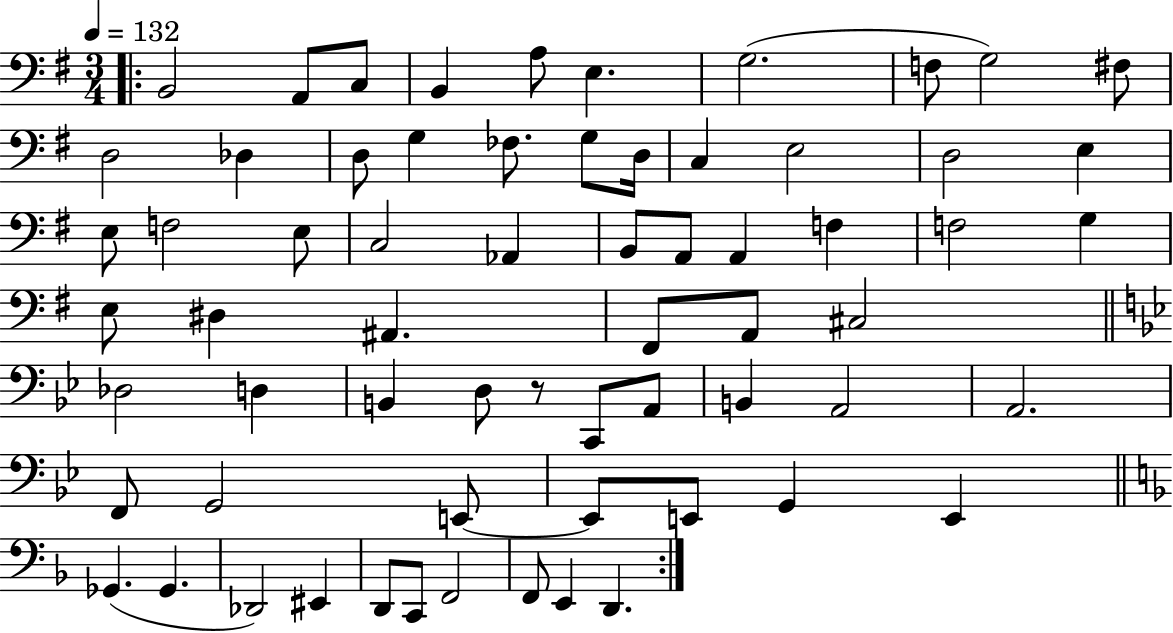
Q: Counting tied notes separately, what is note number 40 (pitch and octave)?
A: D3